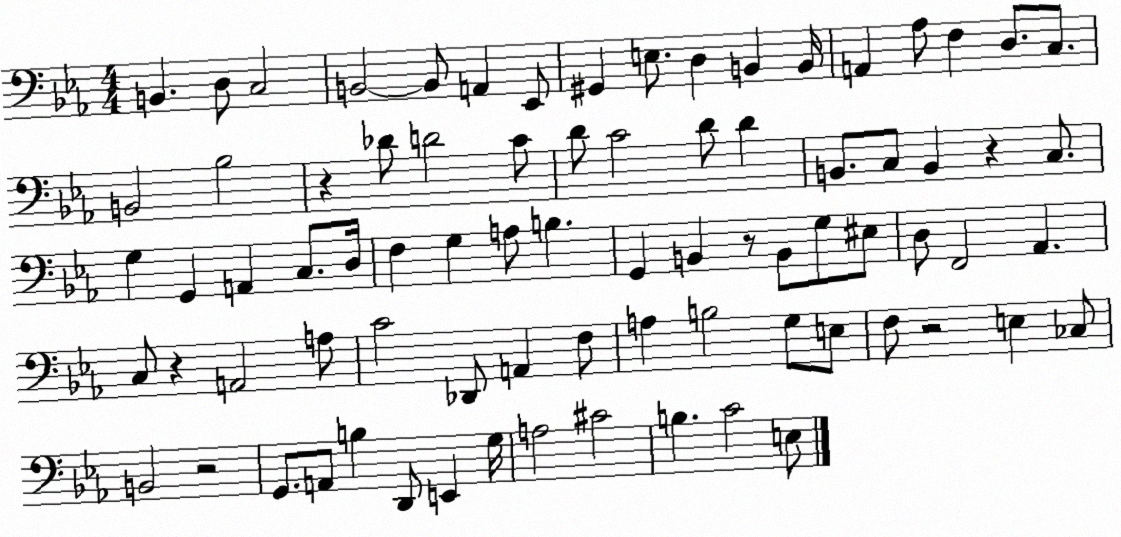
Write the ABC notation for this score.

X:1
T:
M:4/4
L:1/8
K:Eb clef=bass
=B,,3 D, C,4 | =B,,4- =B,, =A,,2 E,, | ^G,,2 =E,3/2 D,2 =B,,2 =B,,/2 | =A,,2 _A, F,2 D,3/2 C,3/2 |
=B,,4 _B,4 | z2 _D =D4 C | D C4 D D2 | =B,,3/2 C, =B,,2 z2 C,3/2 |
G,2 G,,2 =A,,2 C,3/2 D,/2 | F,2 G,2 =A, =B,3 | G,,2 =B,,2 z =B,, G, ^E, | D, F,,4 A,,3 |
C, z2 =A,,4 =A, | C4 _D,, =A,,2 F, | =A,2 =B,4 G, =E, | F, z4 =E,2 _C, |
=B,,4 z4 | G,,3/2 =A,, =B,2 D,, =E,,2 G,/2 | =A,4 ^C4 | =B,3 C4 =E, |]